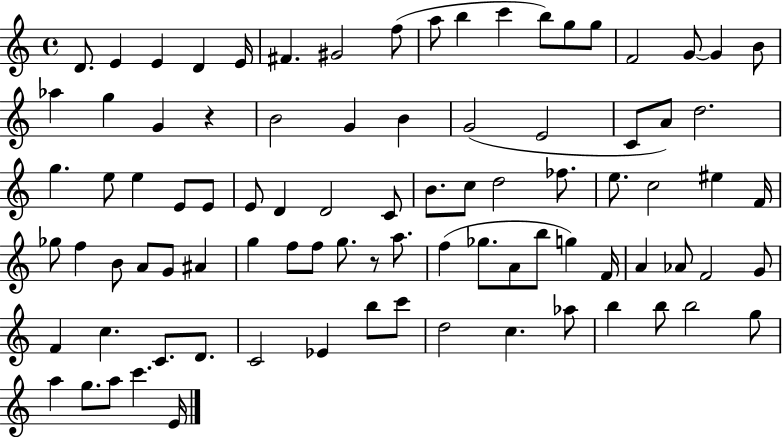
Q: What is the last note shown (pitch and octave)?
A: E4